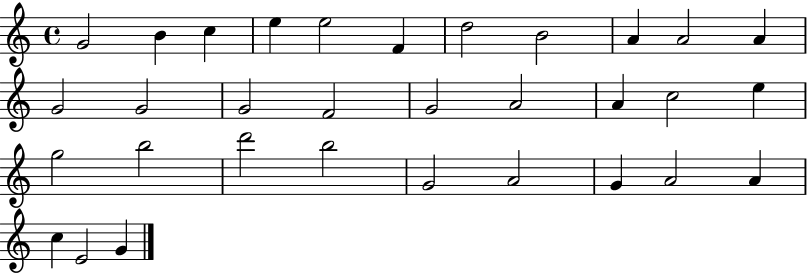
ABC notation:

X:1
T:
M:C
L:1/8
K:C
G4 B2 c2 | e2 e4 F2 | d4 B4 | A2 A4 A2 |
G4 G4 | G4 F4 | G4 A4 | A2 c4 e2 |
g4 b4 | d'4 b4 | G4 A4 | G2 A4 A2 |
c2 E4 G2 |]